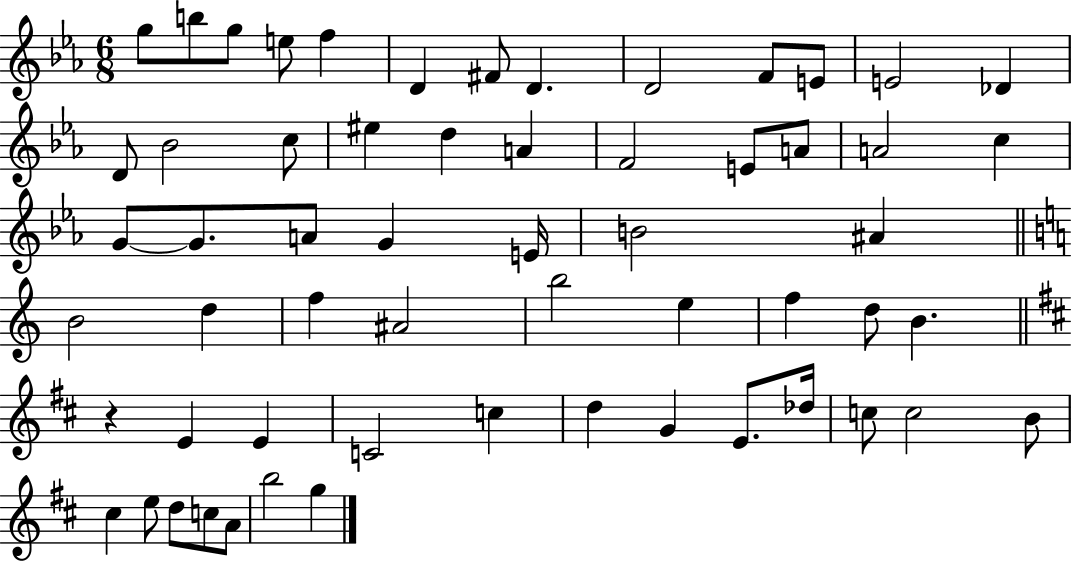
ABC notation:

X:1
T:
M:6/8
L:1/8
K:Eb
g =b g =e f2 | D2 ^F D3 | D4 F =E | =E4 _D2 |
D B4 c | ^e2 d2 =A2 | F4 =E =A | =A4 c2 |
G- G3/2 =A G2 =E/2 | =B4 ^A2 ||
K:Am
B4 d2 | f2 ^A4 | b4 e2 | f2 d B3 ||
K:Bm
z2 E2 E2 | =C4 =c2 | d2 G2 E3/2 _d/2 | =c =c4 B |
c2 e d =c A | b4 g2 |]